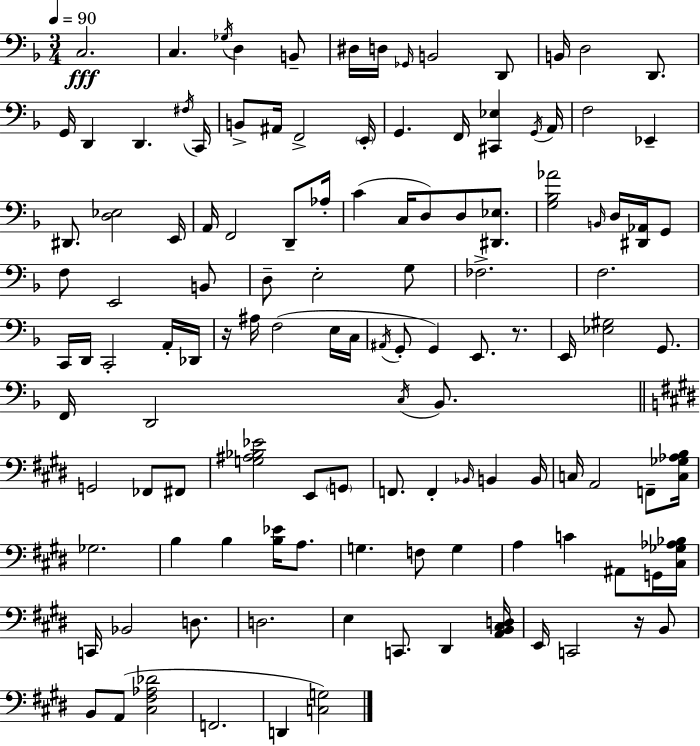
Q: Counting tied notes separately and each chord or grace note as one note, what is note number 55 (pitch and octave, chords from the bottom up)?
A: C2